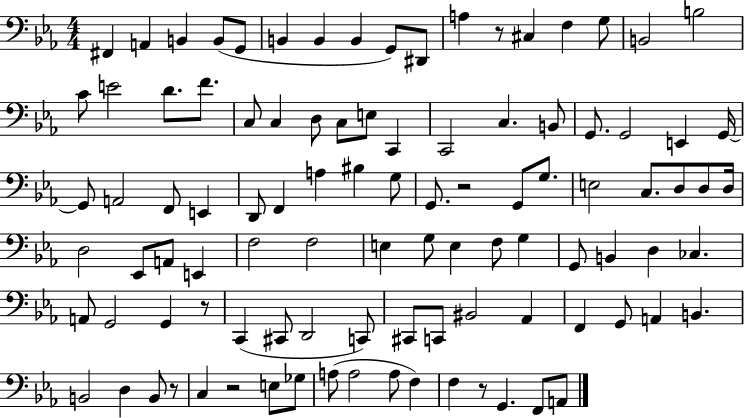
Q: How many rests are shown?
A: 6